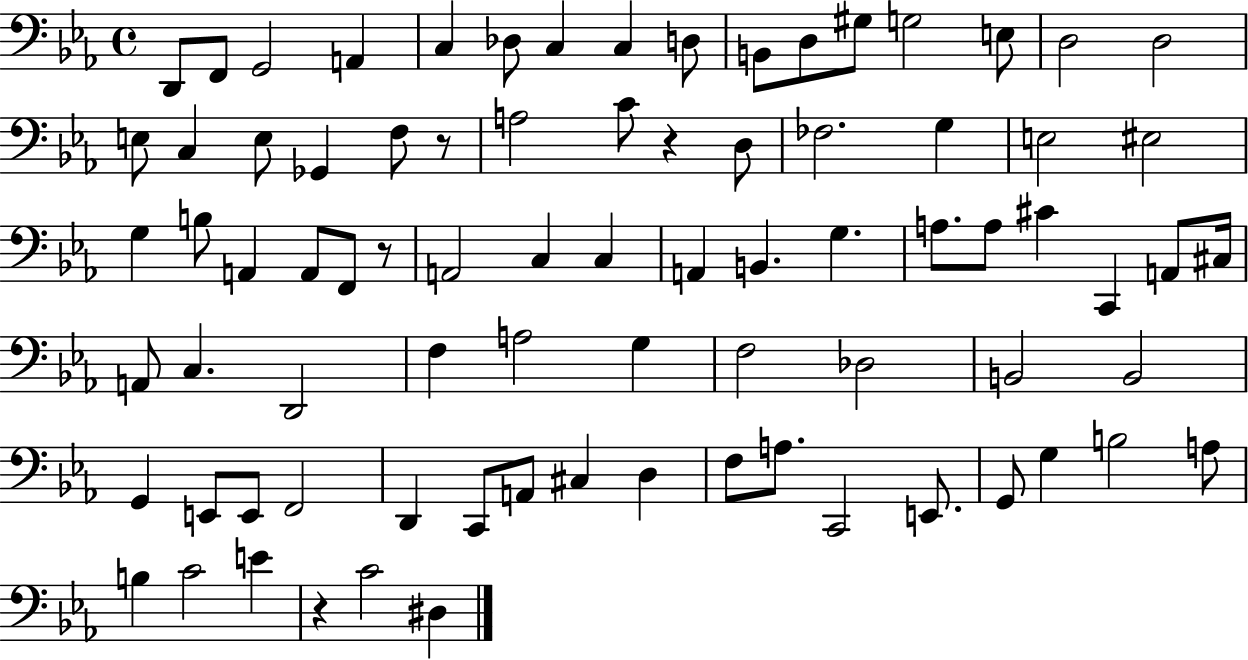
X:1
T:
M:C
L:1/8
K:Eb clef=bass
D,, F,, G,,4 =A,,2 | C,2 _D, C,2 C,2 =D, | =B,, D, ^G, =G,4 =E, | D,4 D,4 |
=E, C,2 =E, _G,,2 F, z | =A,4 C z2 D, | _F,6 G,2 | =E,4 ^E,4 |
G,2 =B, =A,,2 =A,, F,, z | =A,,4 C,2 C,2 | =A,,2 =B,,3 G,3 | =A,3/2 =A, ^C2 =C,,2 =A,, ^C,/2 |
=A,, C,3 D,,4 | F,2 =A,4 G,2 | F,4 _D,4 | =B,,4 =B,,4 |
G,,2 =E,, =E,, F,,4 | D,,2 C,, =A,, ^C,2 D,2 | F, =A,3/2 C,,4 =E,,3/2 | G,, G,2 =B,4 =A, |
=B,2 C4 =E2 | z2 C4 ^D,2 |]